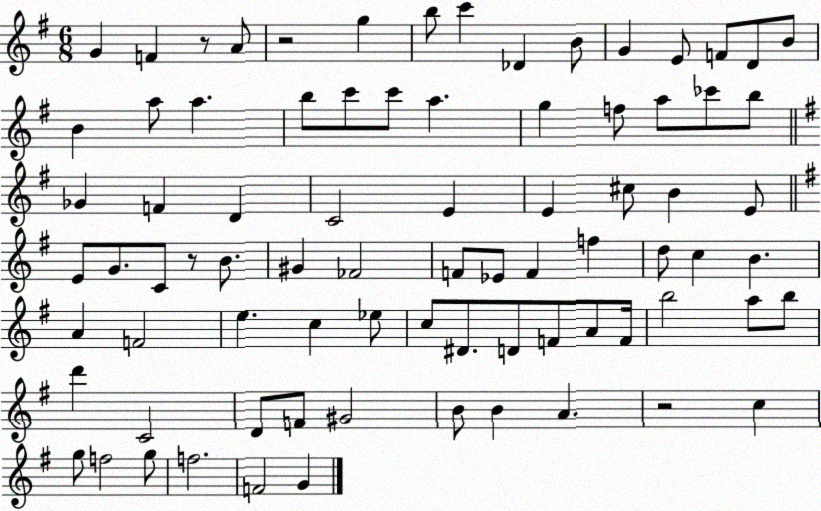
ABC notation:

X:1
T:
M:6/8
L:1/8
K:G
G2 =F2 z A | z4 g2 | b c'2 _D2 B | G2 E =F D B |
B2 a a3 | b c' c' a3 | g2 =f a _c' b ||
K:Em
_G2 =F2 D2 | C4 E2 | E2 ^c B2 E ||
K:G
E G3/2 C z B3/2 | ^G2 _F4 | =F _E =F2 =f2 | d c2 B3 |
A2 =F4 | e3 c2 _e | c ^D3/2 =D =F A =F/2 | b4 a b |
d'2 C4 | D =F ^G4 | B B2 A3 | z4 c2 |
g =f4 g | =f6 | =F4 G2 |]